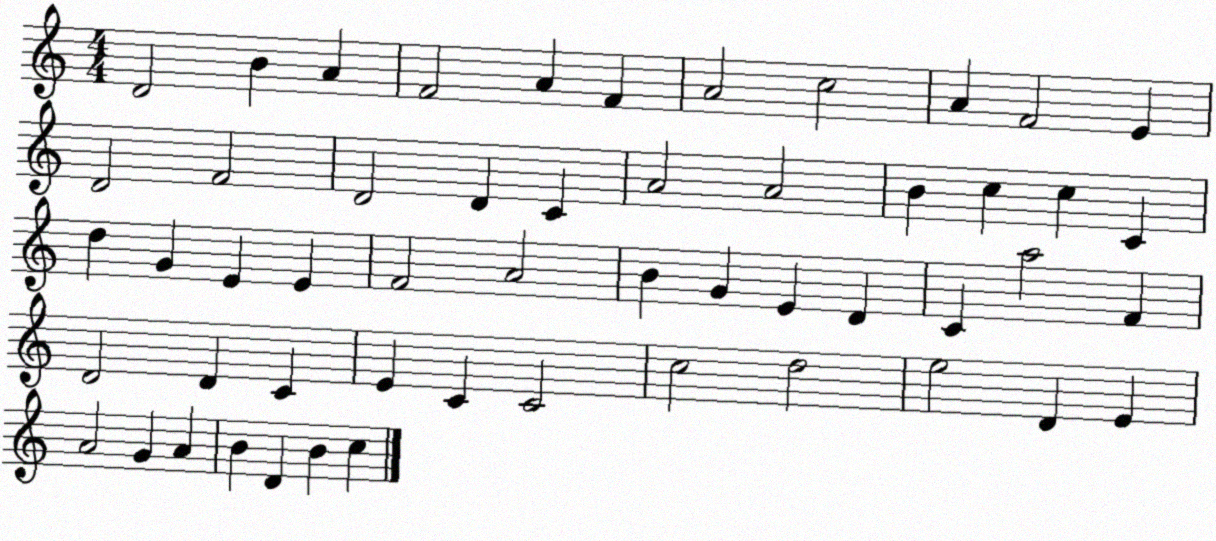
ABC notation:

X:1
T:
M:4/4
L:1/8
K:C
D4 B2 A2 | F4 A2 F2 | A4 c4 | A2 F4 E2 |
D4 F4 | D4 D2 C2 | A4 A4 | B2 c2 c2 C2 |
d2 G2 E2 E2 | F4 A4 | B2 G2 E2 D2 | C2 a4 F2 |
D4 D2 C2 | E2 C2 C4 | c4 d4 | e4 D2 E2 |
A4 G2 A2 | B2 D2 B2 c2 |]